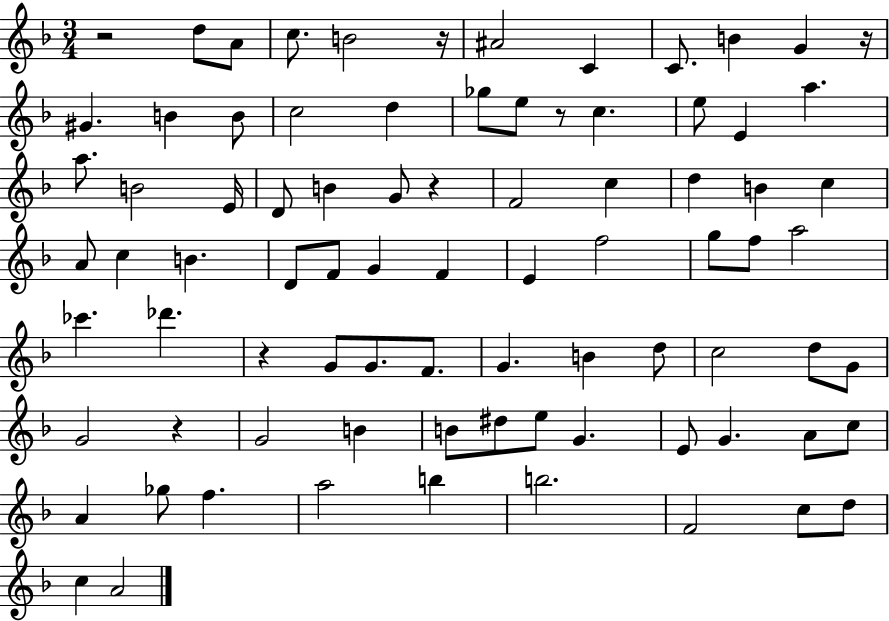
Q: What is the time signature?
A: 3/4